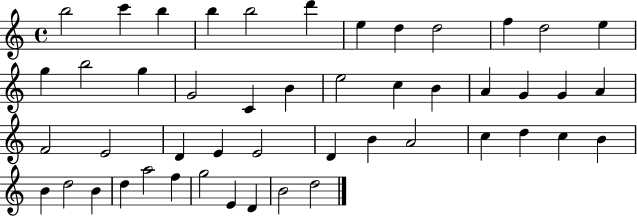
X:1
T:
M:C
L:1/8
K:C
b4 c'2 b2 | b2 b4 d'2 | e2 d2 d4 | f2 d4 e2 |
g2 b4 g2 | G4 C2 B2 | e4 c2 B2 | A2 G2 G2 A2 |
F4 E4 | D2 E2 E4 | D2 B2 A4 | c2 d2 c2 B2 |
B2 d4 B2 | d2 a4 f2 | g4 E2 D2 | B4 d4 |]